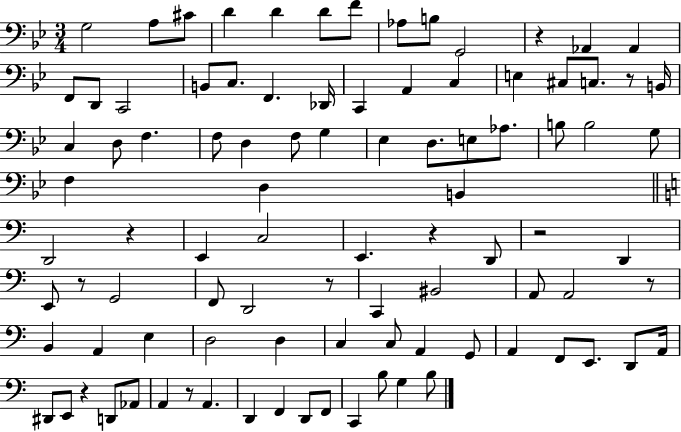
X:1
T:
M:3/4
L:1/8
K:Bb clef=bass
G,4 A, ^C | D2 D2 D F | _A, =B, G,,4 | z2 _A,,2 _A,,2 |
F,, D,, C,,4 | =B,, C,3/2 F,,3 _D,,/2 | C,,2 A,,2 C,2 | =E,2 ^C, =C,3/2 z =B,,/2 |
C,2 D, F,3 | F, D,2 F, G,2 | E,2 D,3/2 =E, _A,3/2 | =B, =B,4 G, |
F,2 D,2 =B,,2 ||
K:C clef=bass
D,,4 z2 | E,,2 C,4 | E,,3 z2 D,, | z4 D,,2 |
E,, z G,,4 | F,, D,,4 z | C,,2 ^B,,4 | A,, A,,4 z |
B,,2 A,,2 E,2 | D,4 D,2 | C,2 C, A,,2 G,, | A,,2 F,, E,,3/2 D,, A,,/2 |
^D,, E,, z2 =D,, _A,, | A,,2 z A,,3 | D,,2 F,,2 D,, F,, | C,,2 B, G,2 B, |]